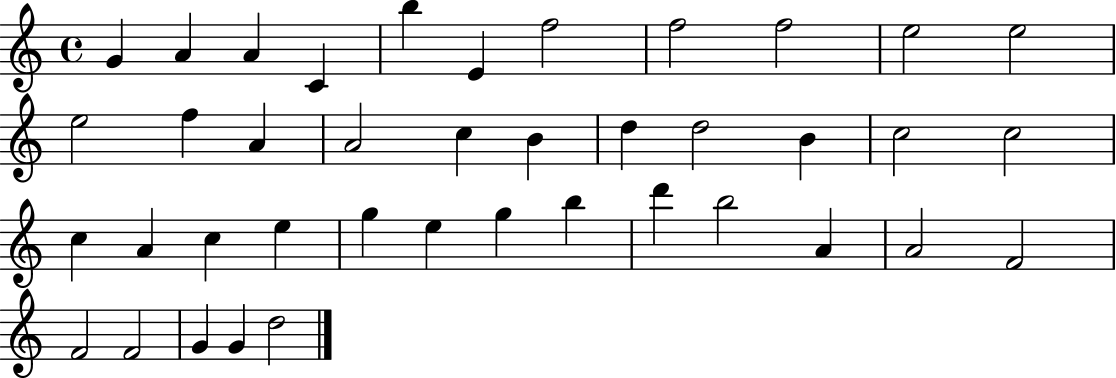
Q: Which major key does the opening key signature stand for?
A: C major